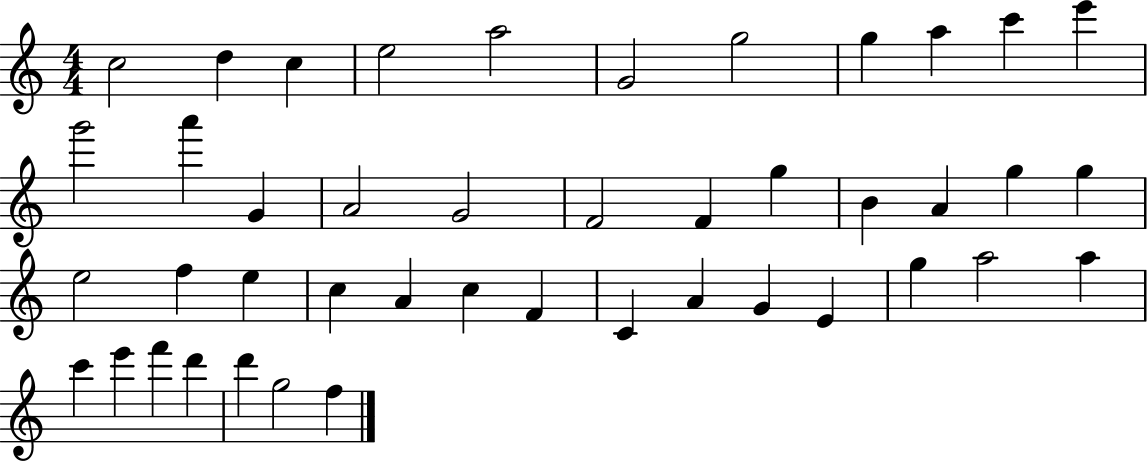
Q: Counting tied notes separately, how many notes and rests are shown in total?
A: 44